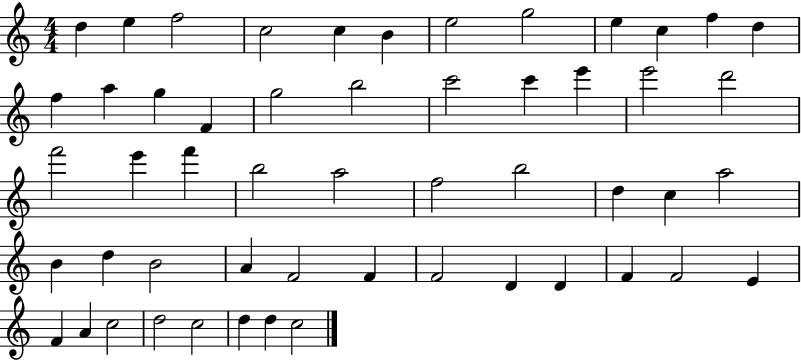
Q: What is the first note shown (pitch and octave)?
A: D5